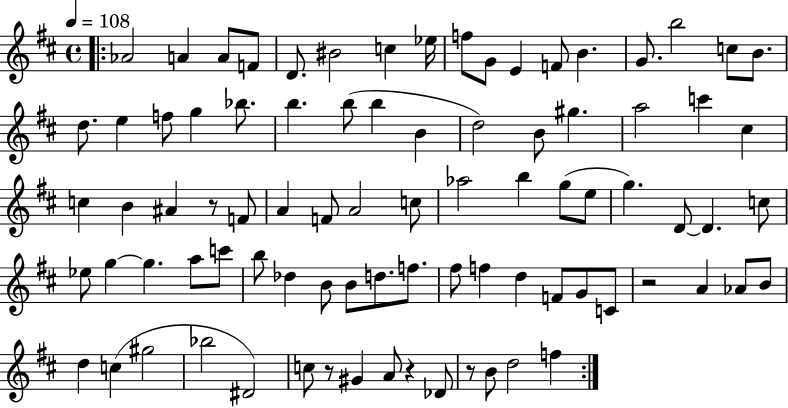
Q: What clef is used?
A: treble